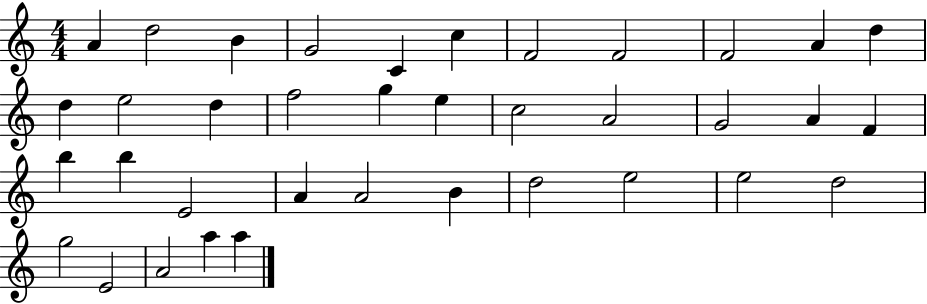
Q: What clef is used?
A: treble